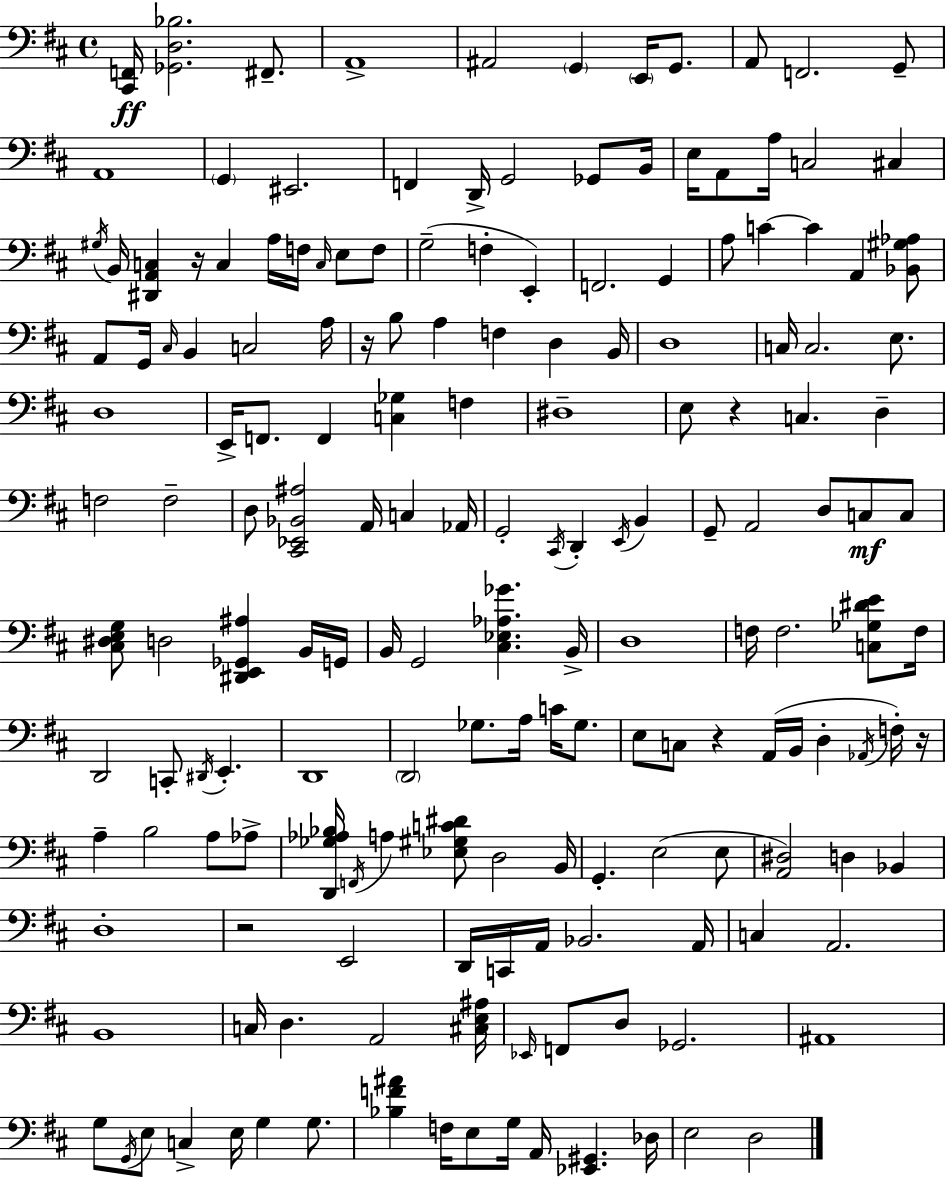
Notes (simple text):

[C#2,F2]/s [Gb2,D3,Bb3]/h. F#2/e. A2/w A#2/h G2/q E2/s G2/e. A2/e F2/h. G2/e A2/w G2/q E#2/h. F2/q D2/s G2/h Gb2/e B2/s E3/s A2/e A3/s C3/h C#3/q {G#3/s} B2/s [D#2,A2,C3]/q R/s C3/q A3/s F3/s {C3/s} E3/e F3/e G3/h F3/q E2/q F2/h. G2/q A3/e C4/q C4/q A2/q [Bb2,G#3,Ab3]/e A2/e G2/s {C#3/s} B2/q C3/h A3/s R/s B3/e A3/q F3/q D3/q B2/s D3/w C3/s C3/h. E3/e. D3/w E2/s F2/e. F2/q [C3,Gb3]/q F3/q D#3/w E3/e R/q C3/q. D3/q F3/h F3/h D3/e [C#2,Eb2,Bb2,A#3]/h A2/s C3/q Ab2/s G2/h {C#2/s} D2/q {E2/s} B2/q G2/e A2/h D3/e C3/e C3/e [C#3,D#3,E3,G3]/e D3/h [D#2,E2,Gb2,A#3]/q B2/s G2/s B2/s G2/h [C#3,Eb3,Ab3,Gb4]/q. B2/s D3/w F3/s F3/h. [C3,Gb3,D#4,E4]/e F3/s D2/h C2/e {D#2/s} E2/q. D2/w D2/h Gb3/e. A3/s C4/s Gb3/e. E3/e C3/e R/q A2/s B2/s D3/q {Ab2/s} F3/s R/s A3/q B3/h A3/e Ab3/e [D2,Gb3,Ab3,Bb3]/s {F2/s} A3/q [Eb3,G#3,C4,D#4]/e D3/h B2/s G2/q. E3/h E3/e [A2,D#3]/h D3/q Bb2/q D3/w R/h E2/h D2/s C2/s A2/s Bb2/h. A2/s C3/q A2/h. B2/w C3/s D3/q. A2/h [C#3,E3,A#3]/s {Eb2/s} F2/e D3/e Gb2/h. A#2/w G3/e {G2/s} E3/e C3/q E3/s G3/q G3/e. [Bb3,F4,A#4]/q F3/s E3/e G3/s A2/s [Eb2,G#2]/q. Db3/s E3/h D3/h